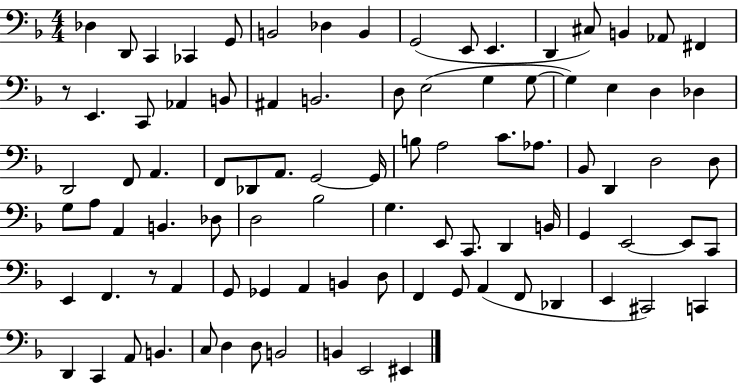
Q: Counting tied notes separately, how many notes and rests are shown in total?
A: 91